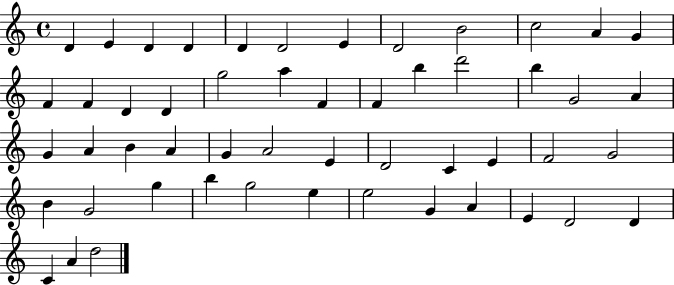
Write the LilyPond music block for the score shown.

{
  \clef treble
  \time 4/4
  \defaultTimeSignature
  \key c \major
  d'4 e'4 d'4 d'4 | d'4 d'2 e'4 | d'2 b'2 | c''2 a'4 g'4 | \break f'4 f'4 d'4 d'4 | g''2 a''4 f'4 | f'4 b''4 d'''2 | b''4 g'2 a'4 | \break g'4 a'4 b'4 a'4 | g'4 a'2 e'4 | d'2 c'4 e'4 | f'2 g'2 | \break b'4 g'2 g''4 | b''4 g''2 e''4 | e''2 g'4 a'4 | e'4 d'2 d'4 | \break c'4 a'4 d''2 | \bar "|."
}